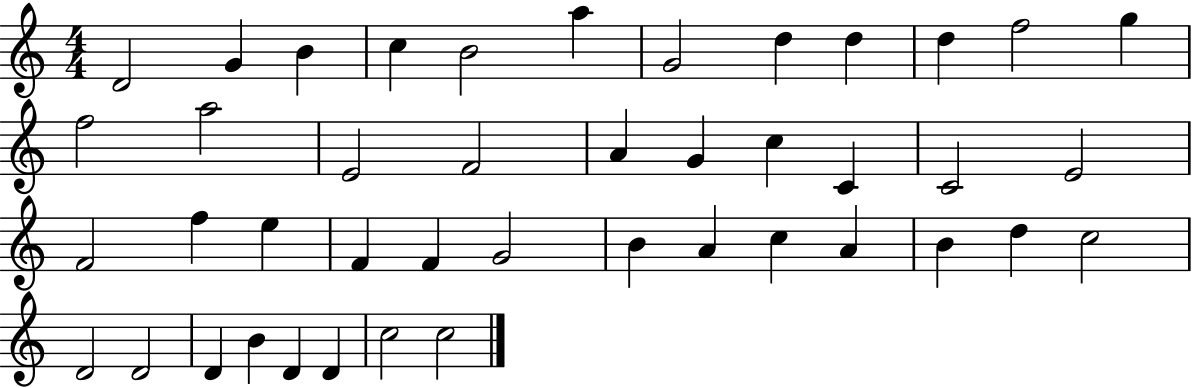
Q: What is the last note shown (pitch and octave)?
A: C5